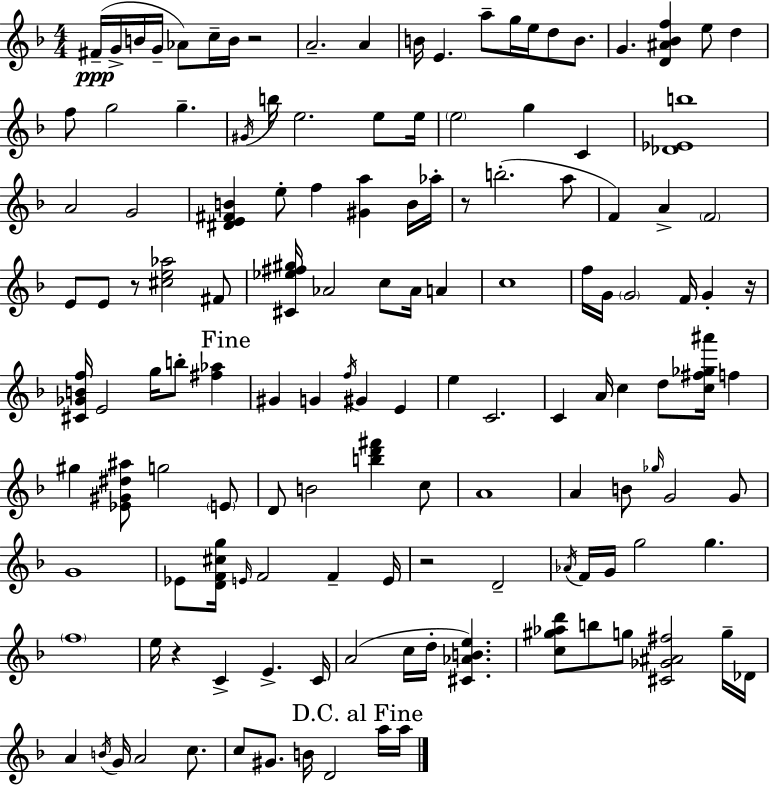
{
  \clef treble
  \numericTimeSignature
  \time 4/4
  \key f \major
  fis'16--(\ppp g'16-> b'16 g'16-- aes'8) c''16-- b'16 r2 | a'2.-- a'4 | b'16 e'4. a''8-- g''16 e''16 d''8 b'8. | g'4. <d' ais' bes' f''>4 e''8 d''4 | \break f''8 g''2 g''4.-- | \acciaccatura { gis'16 } b''16 e''2. e''8 e''16 | \parenthesize e''2 g''4 c'4 | <des' ees' b''>1 | \break a'2 g'2 | <dis' e' fis' b'>4 e''8-. f''4 <gis' a''>4 b'16 aes''16-. | r8 b''2.-.( a''8 | f'4) a'4-> \parenthesize f'2 | \break e'8 e'8 r8 <cis'' e'' aes''>2 fis'8 | <cis' ees'' fis'' gis''>16 aes'2 c''8 aes'16 a'4 | c''1 | f''16 g'16 \parenthesize g'2 f'16 g'4-. r16 | \break <cis' ges' b' f''>16 e'2 g''16 b''8-. <fis'' aes''>4 | \once \override Score.RehearsalMark.break-visibility = #begin-of-line-invisible \once \override Score.RehearsalMark.self-alignment-X = #RIGHT \mark "Fine" gis'4 g'4 \acciaccatura { f''16 } gis'4 e'4 | e''4 c'2. | c'4 a'16 c''4 d''8 <c'' fis'' ges'' ais'''>16 f''4 | \break gis''4 <ees' gis' dis'' ais''>8 g''2 \parenthesize e'8 | d'8 b'2 <b'' d''' fis'''>4 c''8 | a'1 | a'4 b'8 \grace { ges''16 } g'2 g'8 | \break g'1 | ees'8 <d' f' cis'' g''>16 \grace { e'16 } f'2 f'4-- e'16 | r2 d'2-- | \acciaccatura { aes'16 } f'16 g'16 g''2 g''4. | \break \parenthesize f''1 | e''16 r4 c'4-> e'4.-> c'16 | a'2( c''16 d''16-. <cis' aes' b' e''>4.) | <c'' gis'' aes'' d'''>8 b''8 g''8 <cis' ges' ais' fis''>2 g''16-- des'16 | \break a'4 \acciaccatura { b'16 } g'16 a'2 c''8. | c''8 gis'8. b'16 d'2 a''16 a''16 | \once \override Score.RehearsalMark.break-visibility = #begin-of-line-invisible \once \override Score.RehearsalMark.self-alignment-X = #RIGHT \mark "D.C. al Fine" \bar "|."
}